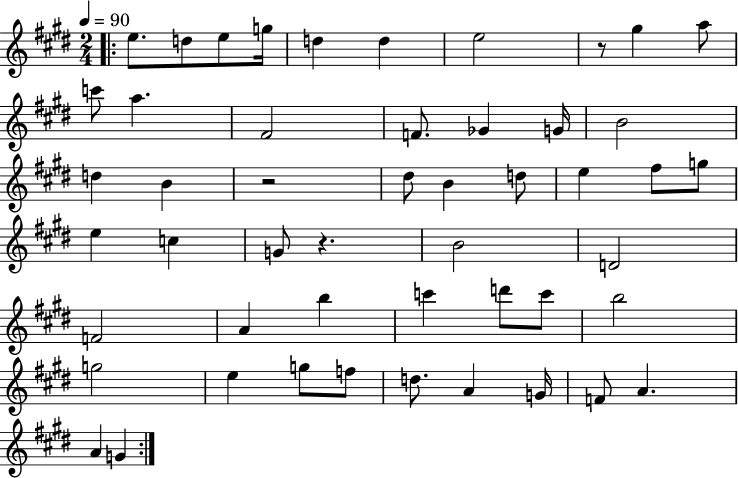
{
  \clef treble
  \numericTimeSignature
  \time 2/4
  \key e \major
  \tempo 4 = 90
  \repeat volta 2 { \bar ".|:" e''8. d''8 e''8 g''16 | d''4 d''4 | e''2 | r8 gis''4 a''8 | \break c'''8 a''4. | fis'2 | f'8. ges'4 g'16 | b'2 | \break d''4 b'4 | r2 | dis''8 b'4 d''8 | e''4 fis''8 g''8 | \break e''4 c''4 | g'8 r4. | b'2 | d'2 | \break f'2 | a'4 b''4 | c'''4 d'''8 c'''8 | b''2 | \break g''2 | e''4 g''8 f''8 | d''8. a'4 g'16 | f'8 a'4. | \break a'4 g'4 | }
}